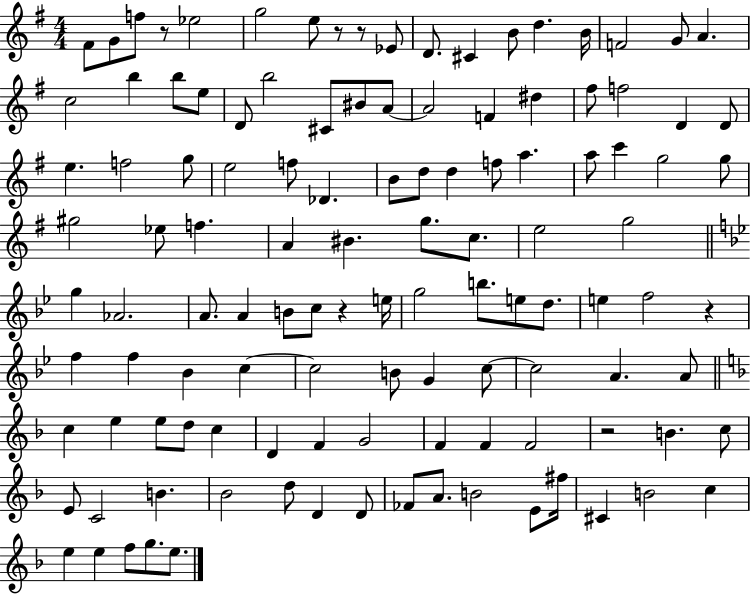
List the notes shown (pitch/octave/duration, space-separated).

F#4/e G4/e F5/e R/e Eb5/h G5/h E5/e R/e R/e Eb4/e D4/e. C#4/q B4/e D5/q. B4/s F4/h G4/e A4/q. C5/h B5/q B5/e E5/e D4/e B5/h C#4/e B#4/e A4/e A4/h F4/q D#5/q F#5/e F5/h D4/q D4/e E5/q. F5/h G5/e E5/h F5/e Db4/q. B4/e D5/e D5/q F5/e A5/q. A5/e C6/q G5/h G5/e G#5/h Eb5/e F5/q. A4/q B#4/q. G5/e. C5/e. E5/h G5/h G5/q Ab4/h. A4/e. A4/q B4/e C5/e R/q E5/s G5/h B5/e. E5/e D5/e. E5/q F5/h R/q F5/q F5/q Bb4/q C5/q C5/h B4/e G4/q C5/e C5/h A4/q. A4/e C5/q E5/q E5/e D5/e C5/q D4/q F4/q G4/h F4/q F4/q F4/h R/h B4/q. C5/e E4/e C4/h B4/q. Bb4/h D5/e D4/q D4/e Fb4/e A4/e. B4/h E4/e F#5/s C#4/q B4/h C5/q E5/q E5/q F5/e G5/e. E5/e.